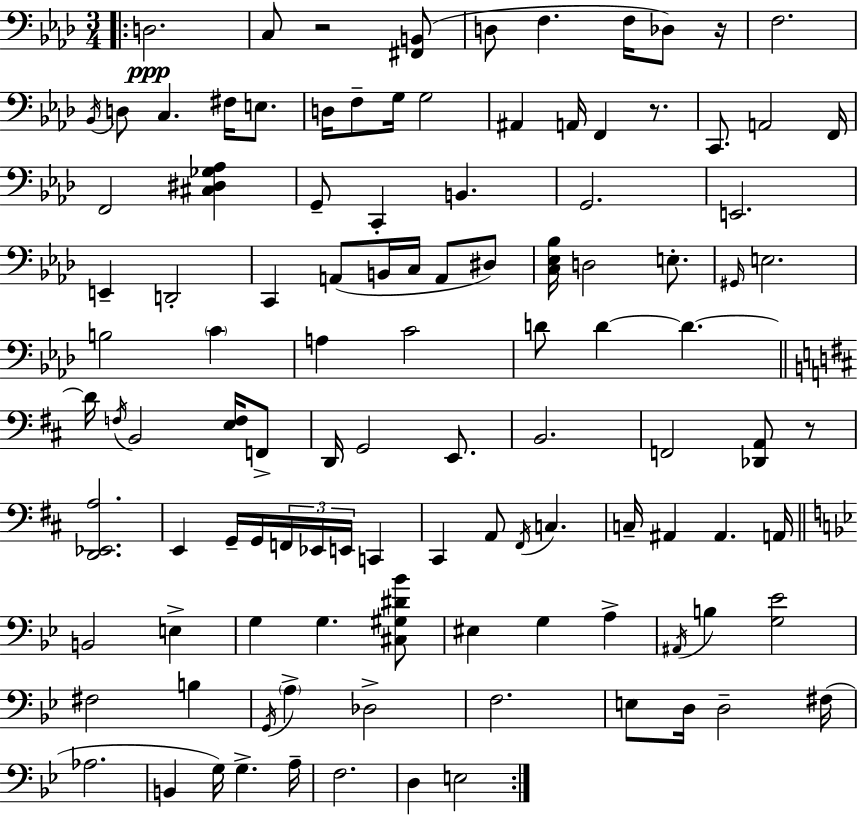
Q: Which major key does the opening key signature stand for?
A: Ab major